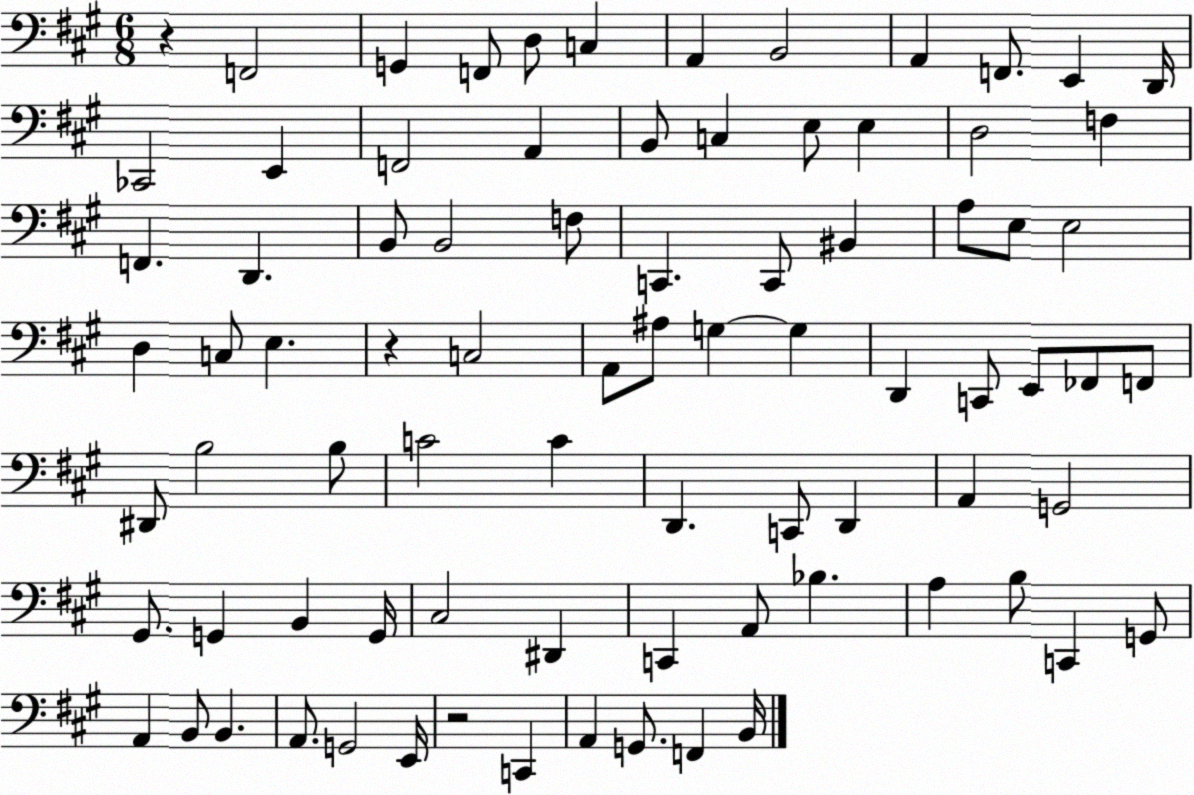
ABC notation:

X:1
T:
M:6/8
L:1/8
K:A clef=bass
z2 =F,,4 | =G,,2 =F,, D, =C,2 | A,,2 B,,4 | A,,2 =F,,3/2 E,,2 D,,/2 |
_C,,4 E,,2 | =F,,4 A,,2 | B,, =C,2 E, E,2 | D,4 =F,2 |
=F,,3 D,,3 | B,, B,,4 =F, | =C,,3 =C,, ^B,,2 | A, E, E,4 |
D,2 =C, E,3 | z2 =C,4 | A,, ^A, =G,2- =G,2 | D,,2 =C,, E,, _F,, =F,, |
^D,, B,4 B, | =C4 =C2 | D,,3 =C,, D,,2 | A,,2 =G,,4 |
G,,3/2 =G,,2 B,,2 =G,,/2 | C,4 ^D,,2 | =C,,2 A,, _B,3 | A,2 B, =C,,2 =G,, |
A,,2 B,, B,,3 | A,,3/2 =G,,4 E,,/2 | z4 =C,,2 | A,,2 =G,,3/2 =F,,2 B,,/2 |]